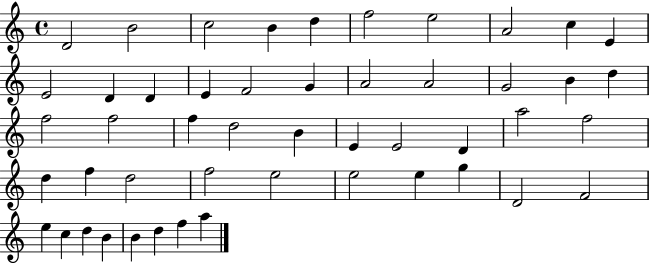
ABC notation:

X:1
T:
M:C
L:1/8
K:C
D4 B4 | c4 B2 d2 | f4 e4 | A4 c2 E2 |
E4 D2 D2 | E2 F4 G2 | A4 A4 | G4 B2 d2 |
f4 f4 | f2 d4 B2 | E2 E4 D2 | a4 f4 |
d2 f2 d4 | f4 e4 | e4 e2 g2 | D4 F4 |
e2 c2 d2 B2 | B2 d2 f2 a2 |]